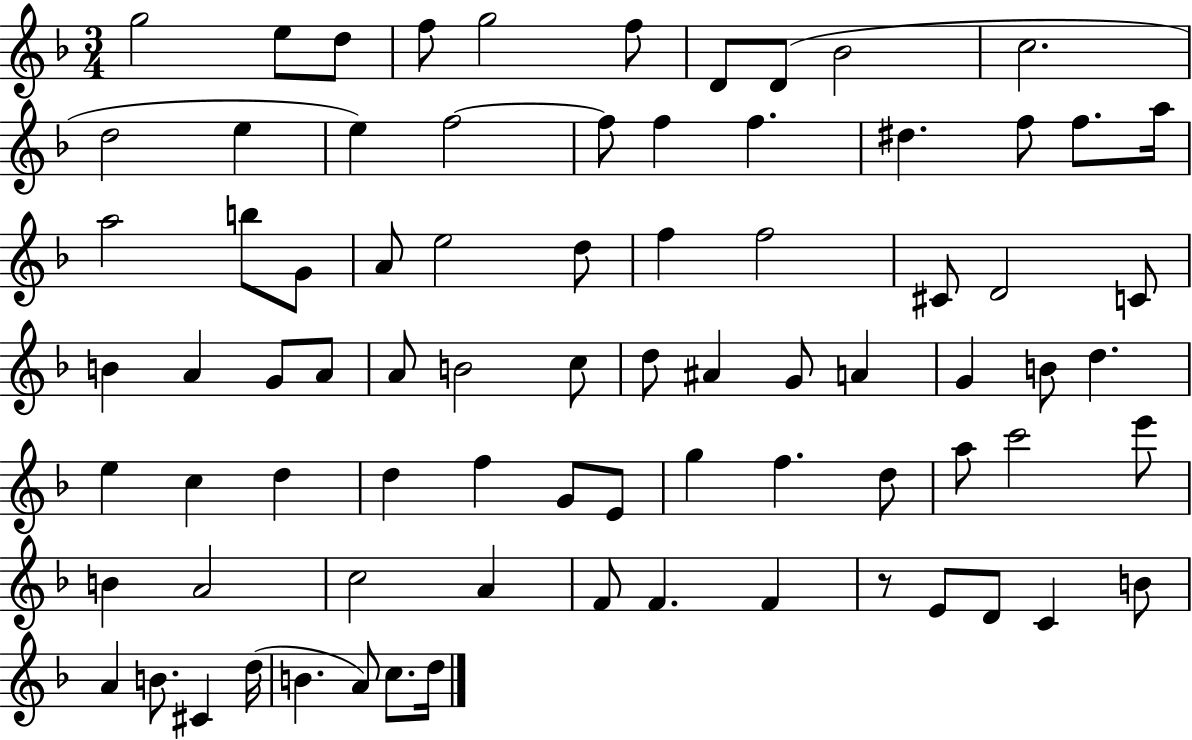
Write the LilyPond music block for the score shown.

{
  \clef treble
  \numericTimeSignature
  \time 3/4
  \key f \major
  g''2 e''8 d''8 | f''8 g''2 f''8 | d'8 d'8( bes'2 | c''2. | \break d''2 e''4 | e''4) f''2~ | f''8 f''4 f''4. | dis''4. f''8 f''8. a''16 | \break a''2 b''8 g'8 | a'8 e''2 d''8 | f''4 f''2 | cis'8 d'2 c'8 | \break b'4 a'4 g'8 a'8 | a'8 b'2 c''8 | d''8 ais'4 g'8 a'4 | g'4 b'8 d''4. | \break e''4 c''4 d''4 | d''4 f''4 g'8 e'8 | g''4 f''4. d''8 | a''8 c'''2 e'''8 | \break b'4 a'2 | c''2 a'4 | f'8 f'4. f'4 | r8 e'8 d'8 c'4 b'8 | \break a'4 b'8. cis'4 d''16( | b'4. a'8) c''8. d''16 | \bar "|."
}